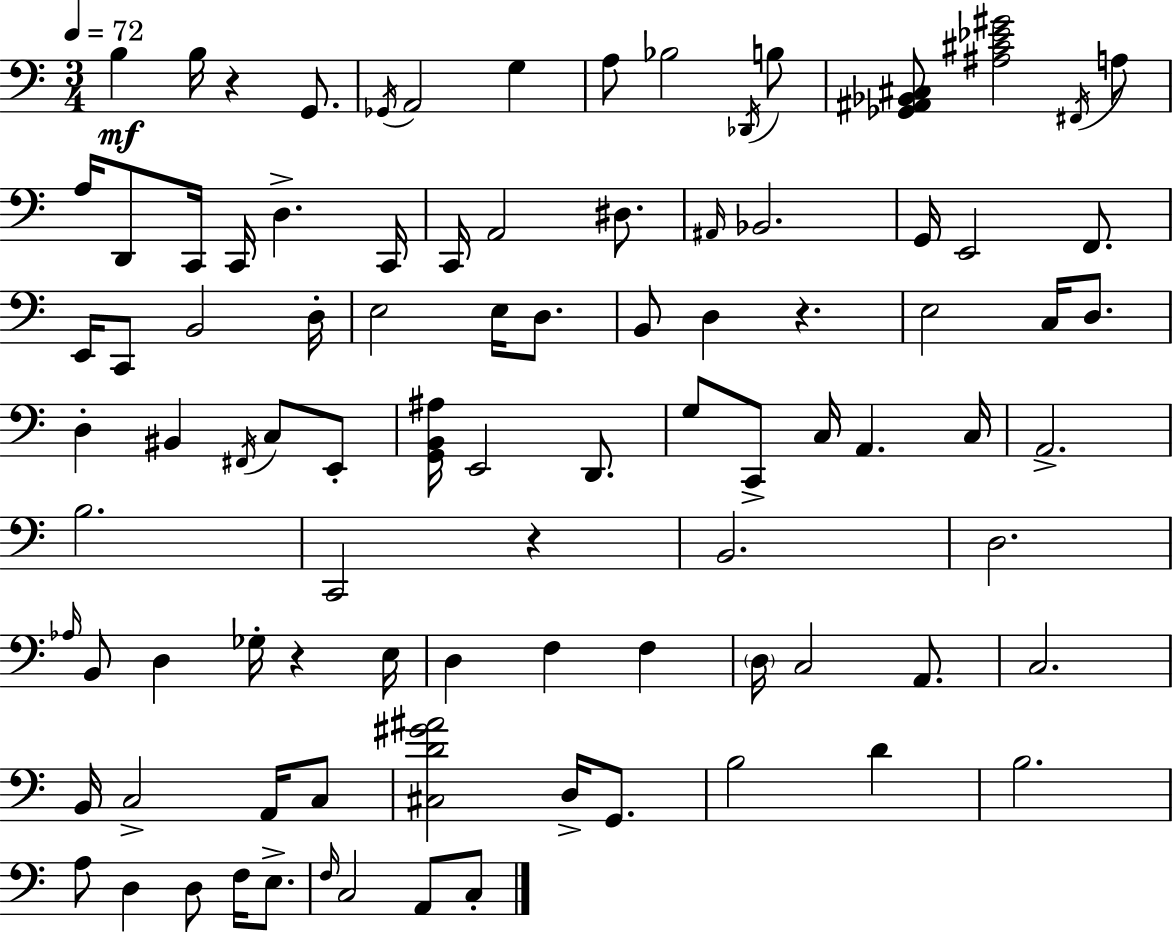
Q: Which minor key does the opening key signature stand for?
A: A minor